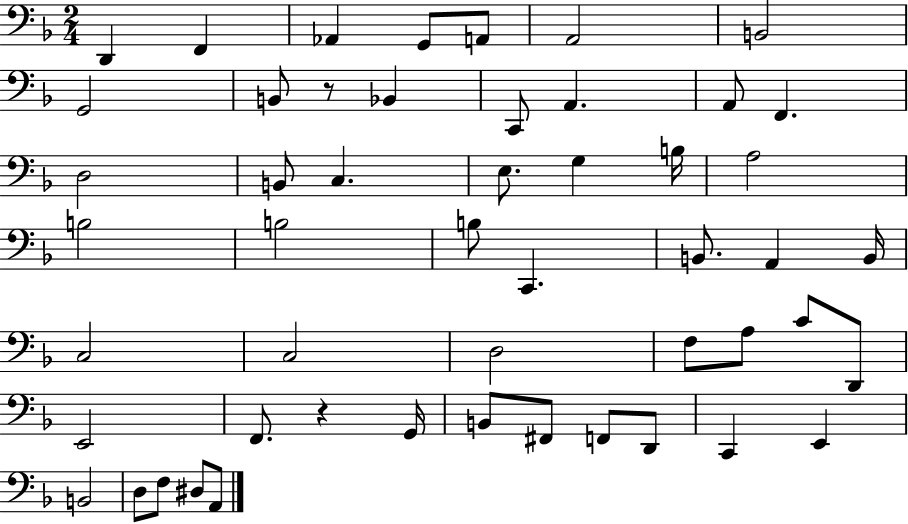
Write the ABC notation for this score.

X:1
T:
M:2/4
L:1/8
K:F clef=bass
D,,2 F,,2 | _A,,2 G,, =A,, | A,,4 | =B,,4 |
G,,4 | =B,, z _B,,2 | C,, A,,3 | A,, F,,3 |
D,4 | =B,, C,3 | E,3/2 G,2 =B,/2 | A,4 |
=B,4 | =B,4 | =B, C,,3 | =B,,3/2 A,,2 =B,,/2 |
C,4 | C,4 | D,4 | F, A, C D,, |
E,,4 | F,,3/2 z2 G,,/2 | =B,, ^F,, =F,, D,, | C,,2 E,,2 |
=B,,4 | D, F, ^D, A,, |]